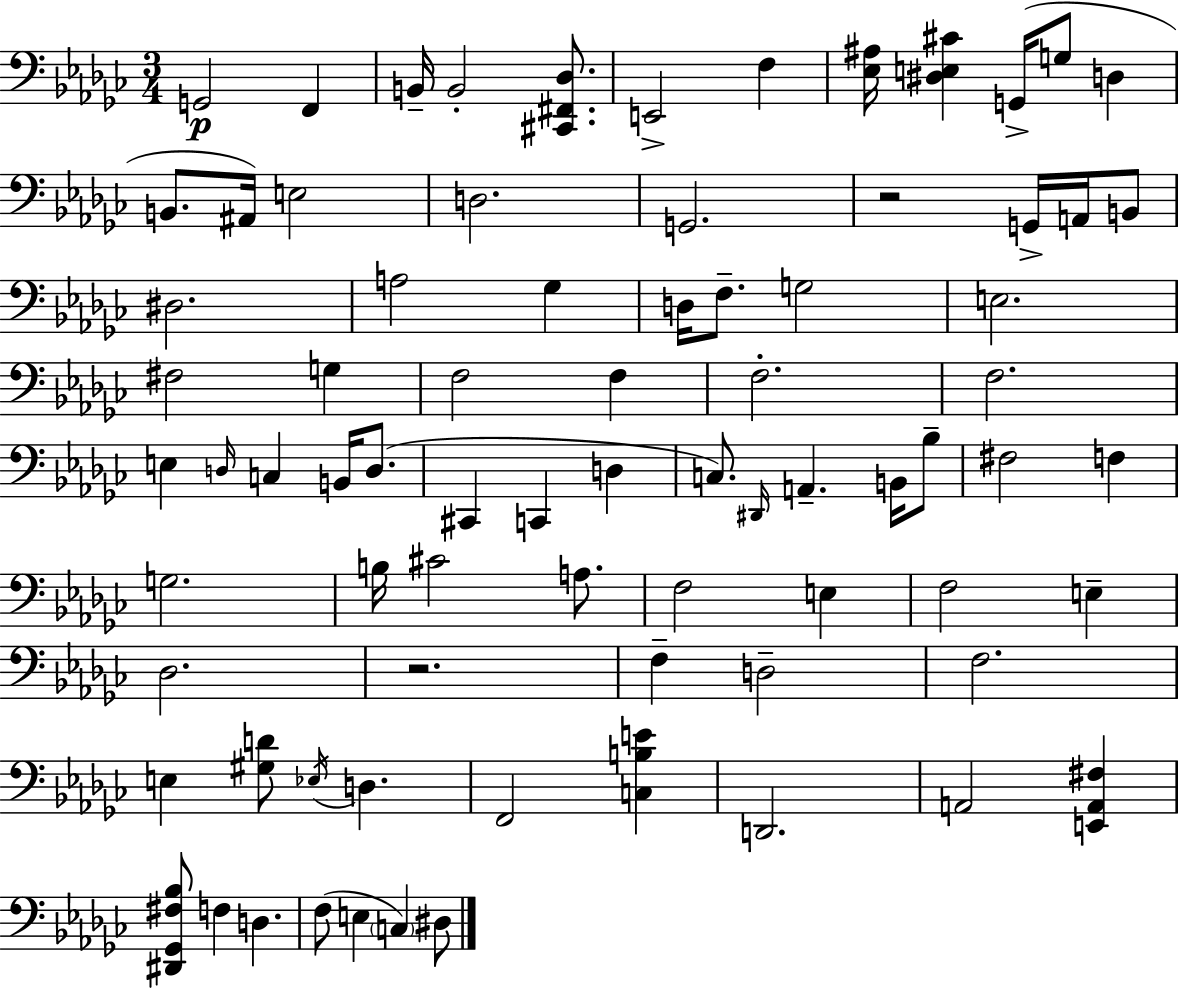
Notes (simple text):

G2/h F2/q B2/s B2/h [C#2,F#2,Db3]/e. E2/h F3/q [Eb3,A#3]/s [D#3,E3,C#4]/q G2/s G3/e D3/q B2/e. A#2/s E3/h D3/h. G2/h. R/h G2/s A2/s B2/e D#3/h. A3/h Gb3/q D3/s F3/e. G3/h E3/h. F#3/h G3/q F3/h F3/q F3/h. F3/h. E3/q {D3/s} C3/q B2/s D3/e. C#2/q C2/q D3/q C3/e. {D#2/s} A2/q. B2/s Bb3/e F#3/h F3/q G3/h. B3/s C#4/h A3/e. F3/h E3/q F3/h E3/q Db3/h. R/h. F3/q D3/h F3/h. E3/q [G#3,D4]/e {Eb3/s} D3/q. F2/h [C3,B3,E4]/q D2/h. A2/h [E2,A2,F#3]/q [D#2,Gb2,F#3,Bb3]/e F3/q D3/q. F3/e E3/q C3/q D#3/e